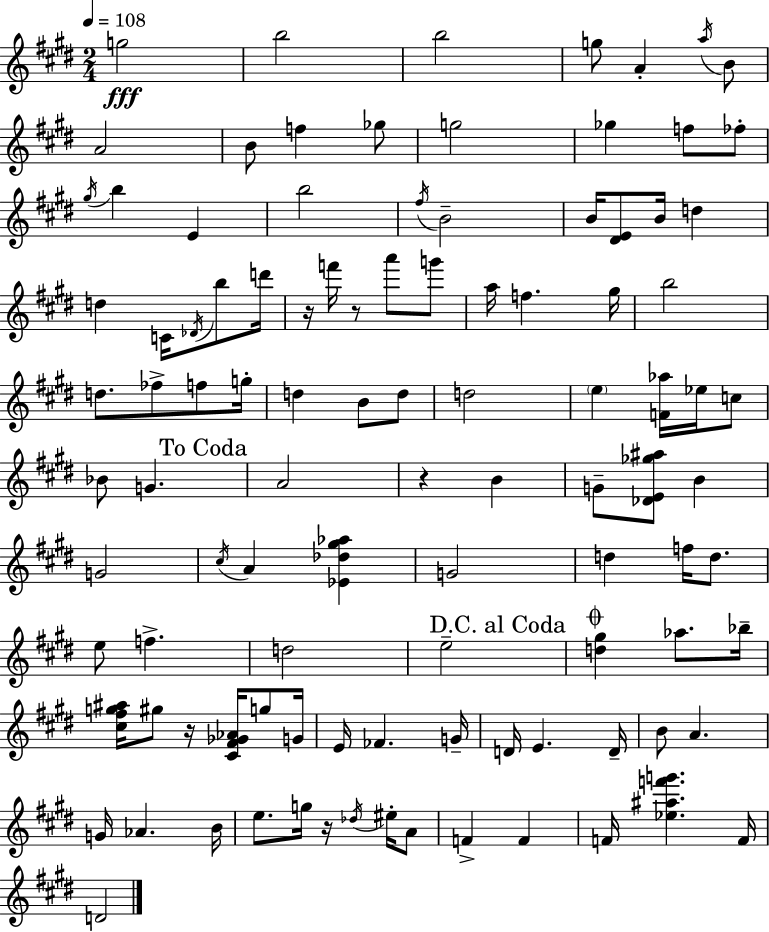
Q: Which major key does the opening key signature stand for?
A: E major